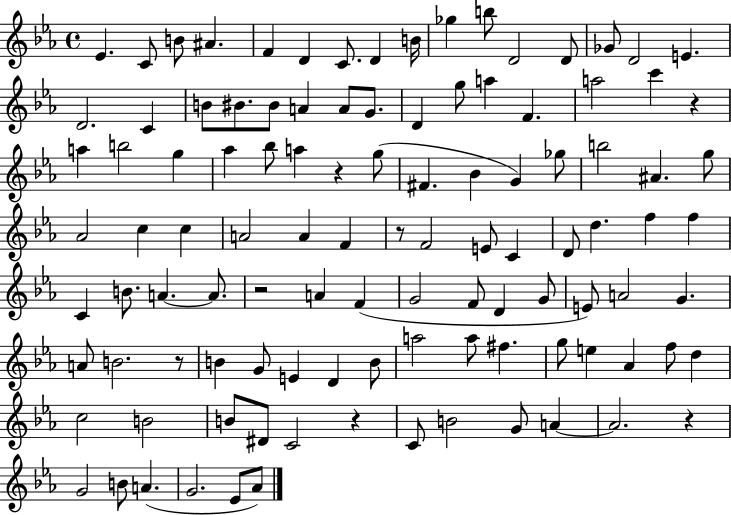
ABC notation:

X:1
T:
M:C
L:1/8
K:Eb
E3 C =B ^A3 | F2 D2 C3/2 D2 =B/2 | _g2 =b D4 D | _G D4 =E3 |
D6 C2 | =B ^B3/2 ^B =A2 =A G3/2 | D2 g =a2 F3 | =a4 c'2 z2 |
=a2 =b4 g2 | a2 b =a2 z2 (g | ^F3 B2 G2) _g | =b4 ^A3 g |
A4 c2 c2 | =A4 =A2 F2 | z F4 =E C2 | D d3 f2 f2 |
C2 =B3/2 =A3- =A3/2 | z4 =A2 (F2 | G4 F D2 G | =E) =A4 G3 |
=A =B6 z | =B2 G =E2 D2 =B | =a4 =a ^f3 | g =e2 A2 f d2 |
c4 =B4 | =B ^D C4 z2 | C =B4 G =A2- | =A6 z2 |
G4 =B (=A3 | G6 E A) |]